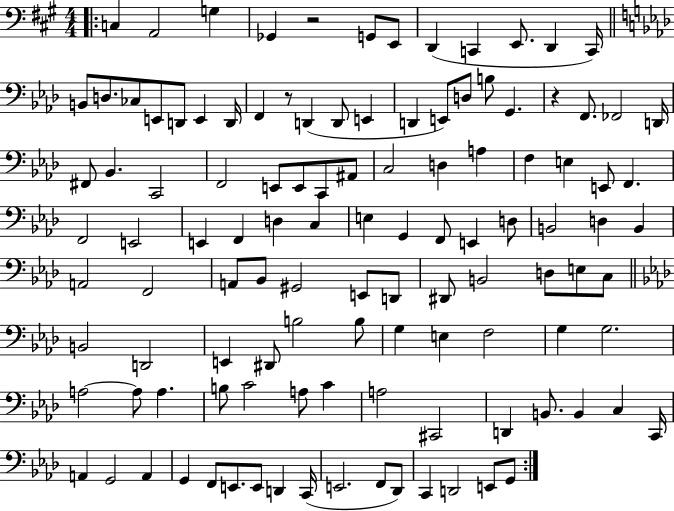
C3/q A2/h G3/q Gb2/q R/h G2/e E2/e D2/q C2/q E2/e. D2/q C2/s B2/e D3/e. Cb3/e E2/e D2/e E2/q D2/s F2/q R/e D2/q D2/e E2/q D2/q E2/e D3/e B3/e G2/q. R/q F2/e. Fb2/h D2/s F#2/e Bb2/q. C2/h F2/h E2/e E2/e C2/e A#2/e C3/h D3/q A3/q F3/q E3/q E2/e F2/q. F2/h E2/h E2/q F2/q D3/q C3/q E3/q G2/q F2/e E2/q D3/e B2/h D3/q B2/q A2/h F2/h A2/e Bb2/e G#2/h E2/e D2/e D#2/e B2/h D3/e E3/e C3/e B2/h D2/h E2/q D#2/e B3/h B3/e G3/q E3/q F3/h G3/q G3/h. A3/h A3/e A3/q. B3/e C4/h A3/e C4/q A3/h C#2/h D2/q B2/e. B2/q C3/q C2/s A2/q G2/h A2/q G2/q F2/e E2/e. E2/e D2/q C2/s E2/h. F2/e Db2/e C2/q D2/h E2/e G2/e